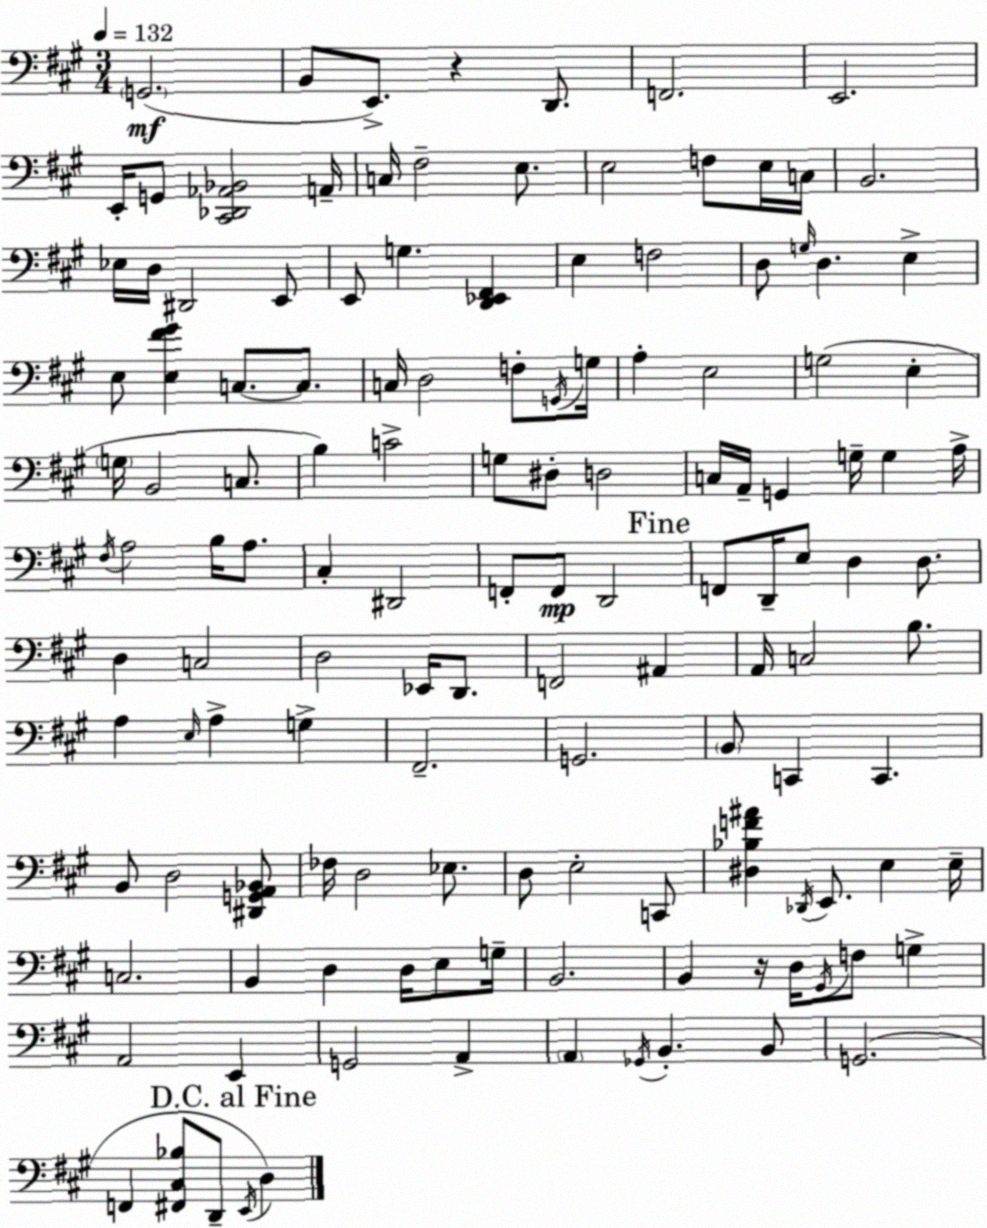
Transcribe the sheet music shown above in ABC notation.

X:1
T:
M:3/4
L:1/8
Q:1/4=132
K:A clef=bass
(!mf!=G,,6 | B,, !accent!E,,3/2) z2 D,,3/2 | =F,,6 | E,,6 |
.E,,/2 =G,, [C,,_D,,_A,,_B,,]4 !tenuto!=A,,/2 | =C,/2 !tenuto!F,4 E,3/2 | E,4 =F, E,/2 =C,/2 | B,,6 |
_E,/2 D,/2 ^D,,4 =E,, | E,, =G,3 [D,,_E,,F,,]2 | E,2 =F,4 | D, {=G,/2} D,3 !accent!E,2 |
E, [E,FG]2 =C,3/2- =C,3/2 | =C,/2 D,4 .=F, {/=G,,/2} =G,/2 | .A,2 E,4 | (=G,4 .E,2 |
=G,/2 B,,4 =C,3/2 | B,2) !accent!=C4 | =G, .^D, =D,4 | =C,/2 !tenuto!A,,/2 =G,,2 !tenuto!=G,/2 =G,2 !accent!A,/2 |
{/F,/2} A,4 B,/2 A,3/2 | .C,2 ^D,,4 | .=F,, !mp!=F,, D,,4 "^Fine"| =F,, !tenuto!D,,/2 E, D,2 D,3/2 |
D,2 =C,4 | D,4 _E,,/2 D,,3/2 | =F,,4 ^A,,2 | A,,/2 =C,4 B,3/2 |
A,2 {E,/2} !accent!A,2 !accent!=G,2 | !tenuto!F,,6 | =G,,6 | B,, =C,,2 =C,,3 |
B,, D,4 [^D,,=G,,A,,_B,,] | _F,/2 D,4 _E,3/2 | D, .E,4 =C,, | [^D,_B,=F^A]2 {/_D,,/2} E,,3/2 E,2 !tenuto!E,/2 |
=C,6 | B,,2 D,2 D,/2 E, !tenuto!=G,/2 | B,,6 | B,,2 z/2 D,/2 {/G,,/2} =F, !accent!=G,2 |
A,,4 E,,2 | =G,,4 !accent!A,,2 | A,,2 {/_G,,/2} .B,,3 B,, | (=G,,6 |
=F,,2 [^F,,C,_B,] !tenuto!D,, {/E,,/2} D,2) "^D.C. al Fine"|]